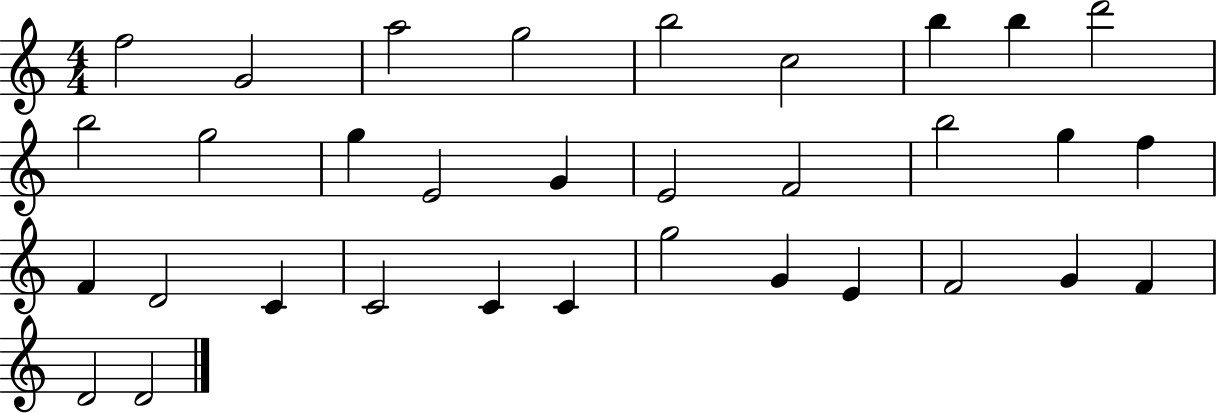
X:1
T:
M:4/4
L:1/8
K:C
f4 G4 | a4 g4 | b4 c4 | b2 b2 d'4 |
b4 g4 | g2 E4 G2 | E4 F4 | b4 g2 f2 |
F2 D4 C2 | C4 C2 C2 | g4 G2 E2 | F4 G2 F2 |
D4 D4 |]